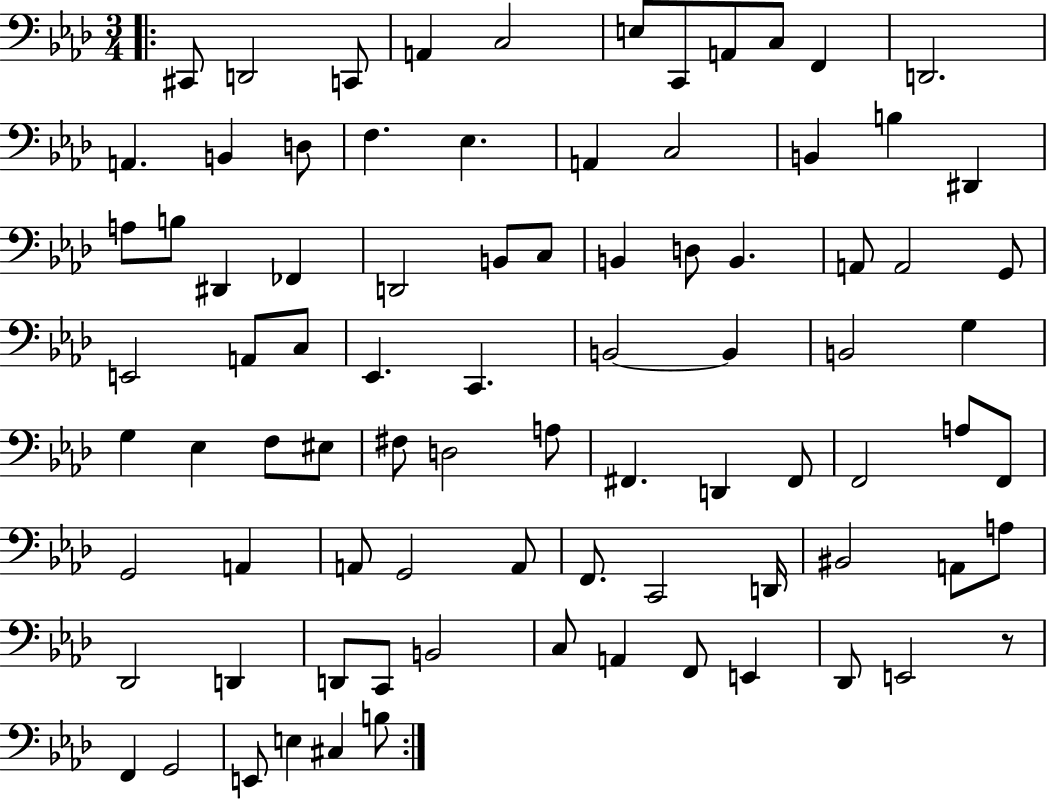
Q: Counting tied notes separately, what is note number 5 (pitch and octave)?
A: C3